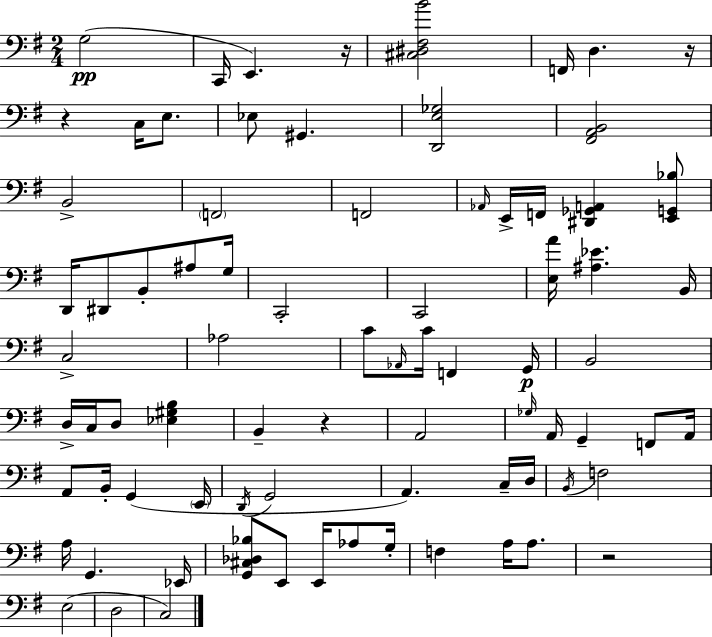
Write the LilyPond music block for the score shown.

{
  \clef bass
  \numericTimeSignature
  \time 2/4
  \key e \minor
  g2(\pp | c,16 e,4.) r16 | <cis dis fis b'>2 | f,16 d4. r16 | \break r4 c16 e8. | ees8 gis,4. | <d, e ges>2 | <fis, a, b,>2 | \break b,2-> | \parenthesize f,2 | f,2 | \grace { aes,16 } e,16-> f,16 <dis, ges, a,>4 <e, g, bes>8 | \break d,16 dis,8 b,8-. ais8 g16 | c,2-. | c,2 | <e a'>16 <ais ees'>4. b,16 | \break c2-> | aes2 | c'8 \grace { aes,16 } c'16 f,4 g,16\p | b,2 | \break d16-> c16 d8 <ees gis b>4 | b,4-- r4 | a,2 | \grace { ges16 } a,16 g,4-- f,8 a,16 | \break a,8 b,16-. g,4( \parenthesize e,16 | \acciaccatura { d,16 } g,2 | a,4.) c16-- d16 | \acciaccatura { b,16 } f2 | \break a16 g,4. ees,16 | <g, cis des bes>8 e,8 e,16 aes8 g16-. | f4 a16 a8. | r2 | \break e2( | d2 | c2) | \bar "|."
}